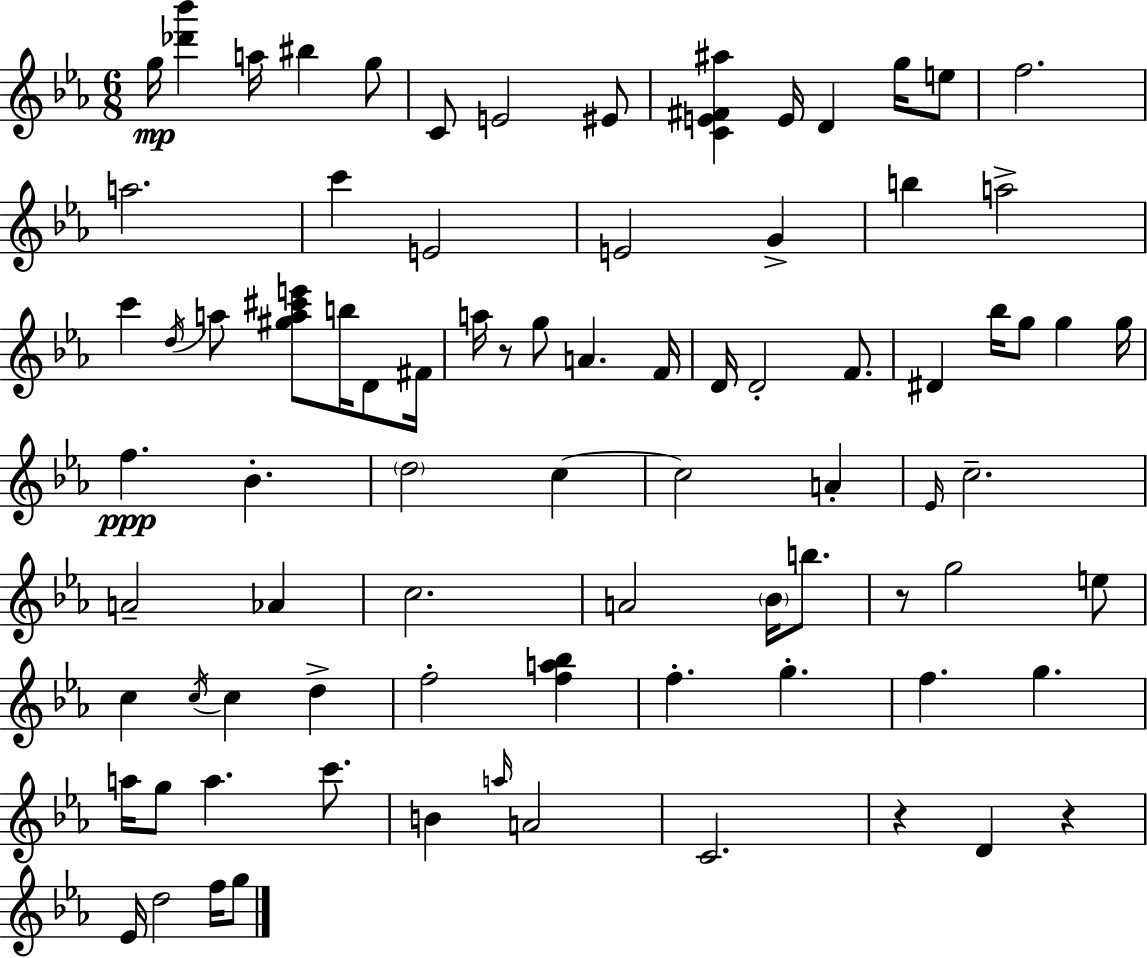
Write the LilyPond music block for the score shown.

{
  \clef treble
  \numericTimeSignature
  \time 6/8
  \key c \minor
  g''16\mp <des''' bes'''>4 a''16 bis''4 g''8 | c'8 e'2 eis'8 | <c' e' fis' ais''>4 e'16 d'4 g''16 e''8 | f''2. | \break a''2. | c'''4 e'2 | e'2 g'4-> | b''4 a''2-> | \break c'''4 \acciaccatura { d''16 } a''8 <gis'' a'' cis''' e'''>8 b''16 d'8 fis'16 | a''16 r8 g''8 a'4. f'16 | d'16 d'2-. f'8. | dis'4 bes''16 g''8 g''4 g''16 | \break f''4.\ppp bes'4.-. | \parenthesize d''2 c''4~ | c''2 a'4-. | \grace { ees'16 } c''2.-- | \break a'2-- aes'4 | c''2. | a'2 \parenthesize bes'16 b''8. | r8 g''2 e''8 | \break c''4 \acciaccatura { c''16 } c''4 d''4-> | f''2-. <f'' a'' bes''>4 | f''4.-. g''4.-. | f''4. g''4. | \break a''16 g''8 a''4. c'''8. | b'4 \grace { a''16 } a'2 | c'2. | r4 d'4 r4 | \break ees'16 d''2 f''16 g''8 | \bar "|."
}